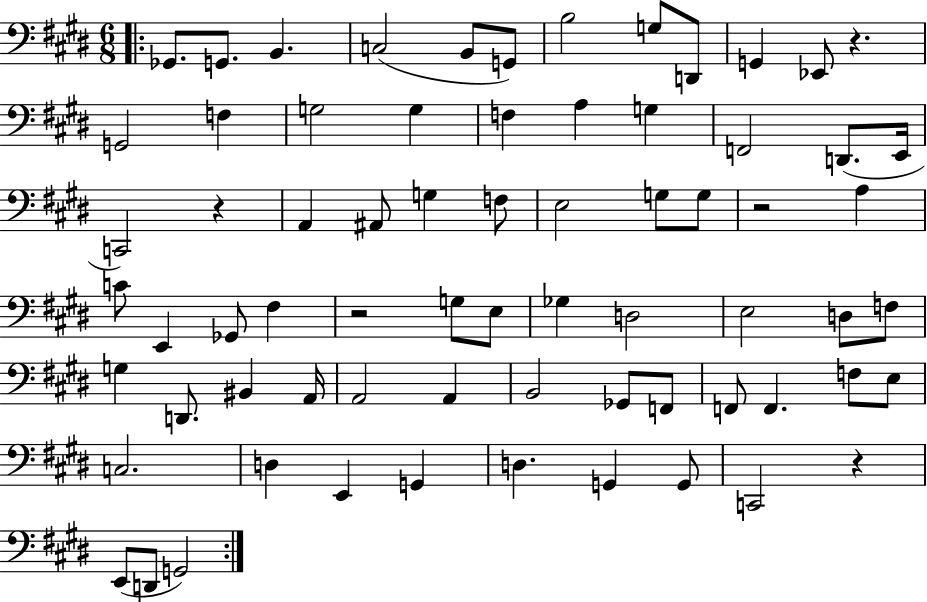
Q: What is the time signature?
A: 6/8